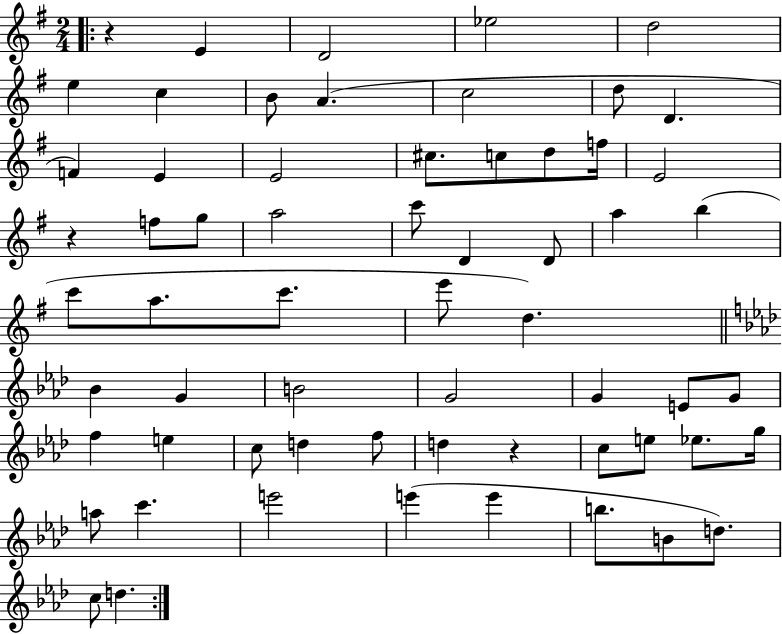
{
  \clef treble
  \numericTimeSignature
  \time 2/4
  \key g \major
  \repeat volta 2 { \bar ".|:" r4 e'4 | d'2 | ees''2 | d''2 | \break e''4 c''4 | b'8 a'4.( | c''2 | d''8 d'4. | \break f'4) e'4 | e'2 | cis''8. c''8 d''8 f''16 | e'2 | \break r4 f''8 g''8 | a''2 | c'''8 d'4 d'8 | a''4 b''4( | \break c'''8 a''8. c'''8. | e'''8 d''4.) | \bar "||" \break \key aes \major bes'4 g'4 | b'2 | g'2 | g'4 e'8 g'8 | \break f''4 e''4 | c''8 d''4 f''8 | d''4 r4 | c''8 e''8 ees''8. g''16 | \break a''8 c'''4. | e'''2 | e'''4( e'''4 | b''8. b'8 d''8.) | \break c''8 d''4. | }
}